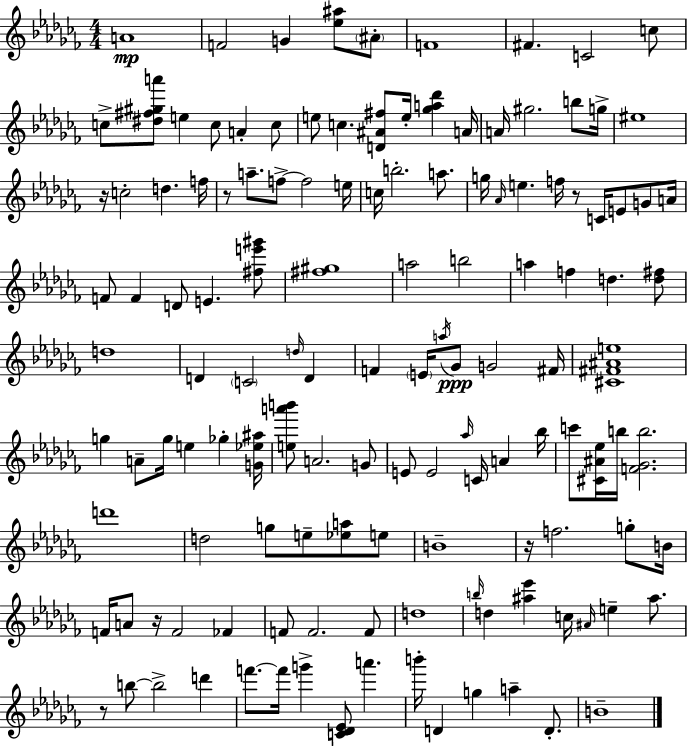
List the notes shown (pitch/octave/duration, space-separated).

A4/w F4/h G4/q [Eb5,A#5]/e A#4/e F4/w F#4/q. C4/h C5/e C5/e [D#5,F#5,G#5,A6]/e E5/q C5/e A4/q C5/e E5/e C5/q. [D4,A#4,F#5]/e E5/s [Gb5,A5,Db6]/q A4/s A4/s G#5/h. B5/e G5/s E#5/w R/s C5/h D5/q. F5/s R/e A5/e. F5/e F5/h E5/s C5/s B5/h. A5/e. G5/s {Ab4/s} E5/q. F5/s R/e C4/s E4/e G4/e A4/s F4/e F4/q D4/e E4/q. [F#5,E6,G#6]/e [F#5,G#5]/w A5/h B5/h A5/q F5/q D5/q. [D5,F#5]/e D5/w D4/q C4/h {D5/s} D4/q F4/q E4/s {A5/s} Gb4/e G4/h F#4/s [C#4,F#4,A#4,E5]/w G5/q A4/e G5/s E5/q Gb5/q [G4,Eb5,A#5]/s [E5,A6,B6]/e A4/h. G4/e E4/e E4/h {Ab5/s} C4/s A4/q Bb5/s C6/e [C#4,A#4,Eb5]/s B5/s [F4,Gb4,B5]/h. D6/w D5/h G5/e E5/e [Eb5,A5]/e E5/e B4/w R/s F5/h. G5/e B4/s F4/s A4/e R/s F4/h Fb4/q F4/e F4/h. F4/e D5/w {B5/s} D5/q [A#5,Eb6]/q C5/s {A#4/s} E5/q A#5/e. R/e B5/e B5/h D6/q F6/e. F6/s G6/q [C4,Db4,Eb4]/e A6/q. B6/s D4/q G5/q A5/q D4/e. B4/w